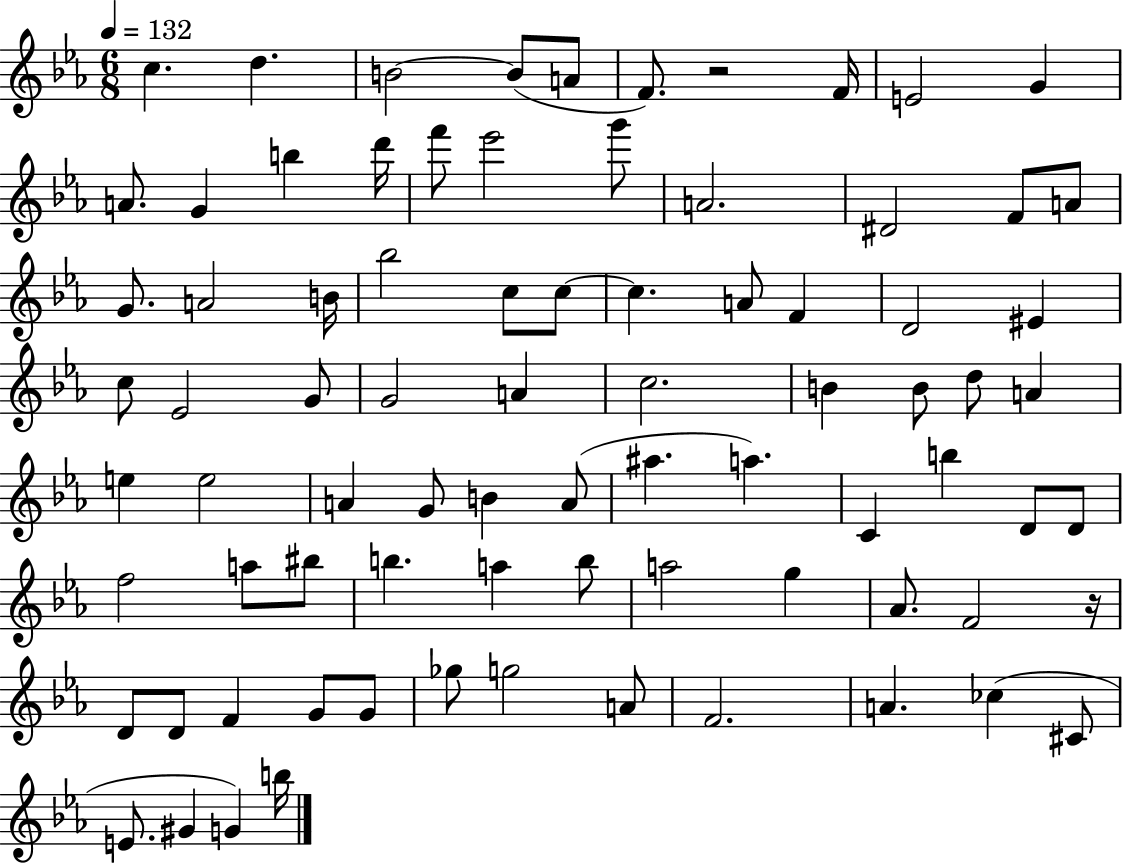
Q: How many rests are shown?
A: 2